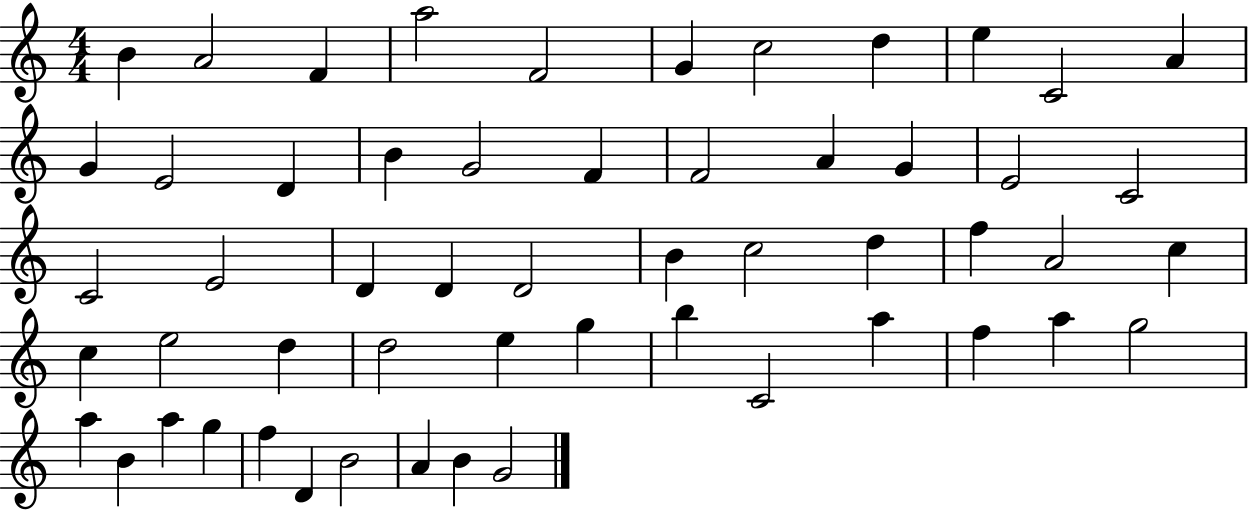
X:1
T:
M:4/4
L:1/8
K:C
B2 A4 F2 | a4 F4 | G2 c4 d2 | e2 C4 A2 |
G2 E4 D2 | B2 G4 F2 | F4 A2 G2 | E4 C4 |
C4 E4 | D2 D2 D4 | B2 c4 d2 | f2 A4 c2 |
c2 e4 d2 | d4 e2 g2 | b2 C4 a2 | f2 a2 g4 |
a2 B2 a2 g2 | f2 D2 B4 | A2 B2 G4 |]